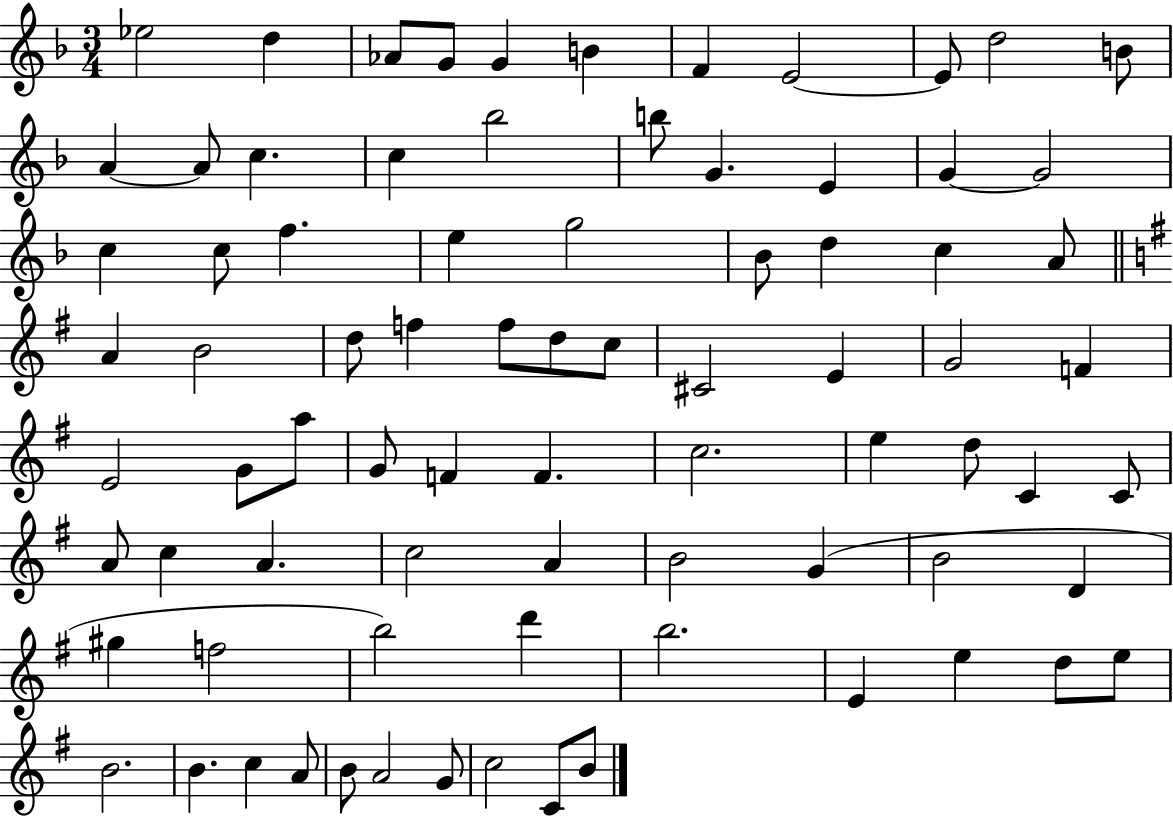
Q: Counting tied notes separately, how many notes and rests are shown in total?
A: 80